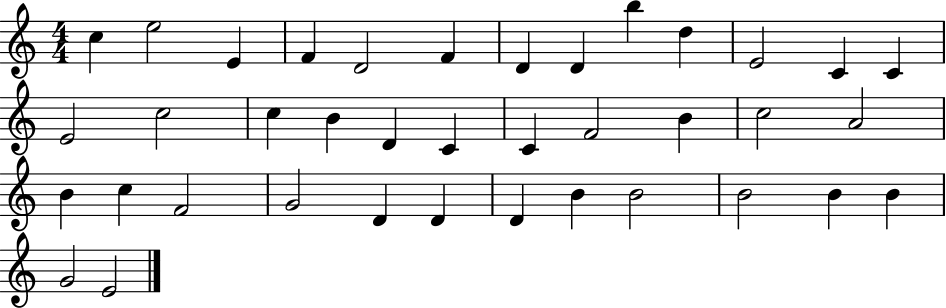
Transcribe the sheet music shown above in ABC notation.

X:1
T:
M:4/4
L:1/8
K:C
c2 e4 E2 | F2 D4 F2 | D2 D2 b2 d2 | E4 C2 C2 |
E4 c4 | c2 B2 D2 C2 | C2 F4 B2 | c4 A4 |
B2 c2 F4 | G4 D2 D2 | D2 B2 B4 | B4 B2 B2 |
G4 E4 |]